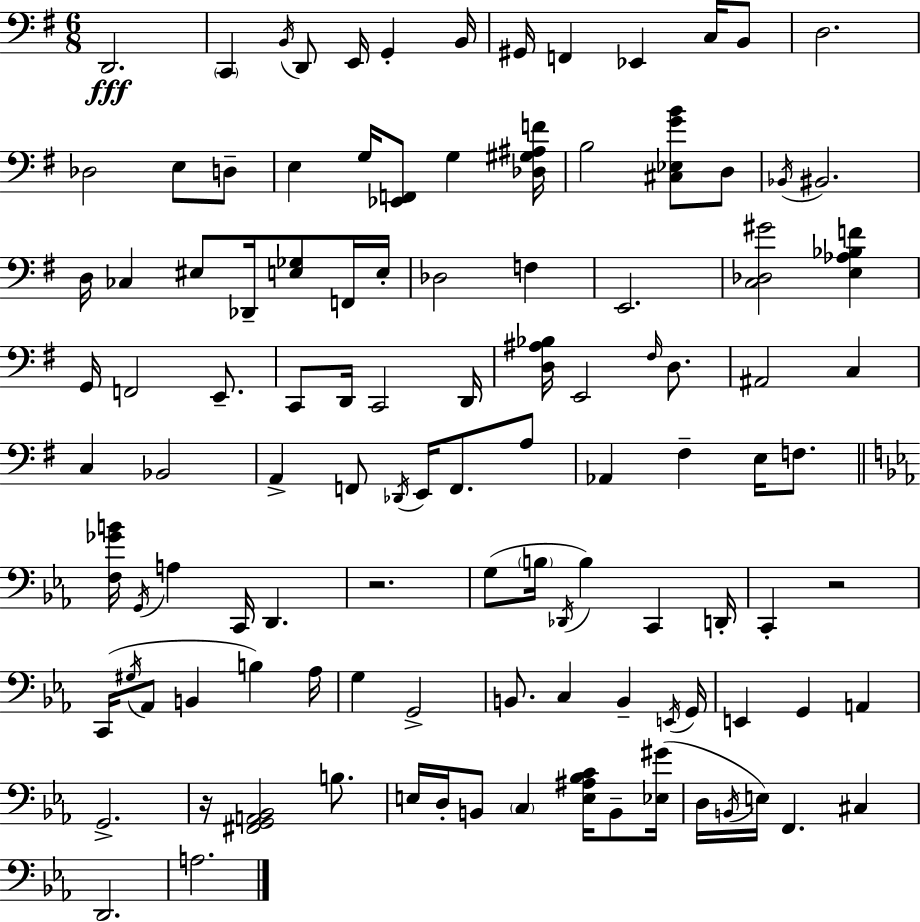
{
  \clef bass
  \numericTimeSignature
  \time 6/8
  \key e \minor
  d,2.\fff | \parenthesize c,4 \acciaccatura { b,16 } d,8 e,16 g,4-. b,16 | gis,16 f,4 ees,4 c16 b,8 | d2. | \break des2 e8 d8-- | e4 g16 <ees, f,>8 g4 <des gis ais f'>16 | b2 <cis ees g' b'>8 d8 | \acciaccatura { bes,16 } bis,2. | \break d16 ces4 eis8 des,16-- <e ges>8 f,16 e16-. | des2 f4 | e,2. | <c des gis'>2 <e aes bes f'>4 | \break g,16 f,2 e,8.-- | c,8 d,16 c,2 d,16 | <d ais bes>16 e,2 \grace { fis16 } d8. | ais,2 c4 | \break c4 bes,2 | a,4-> f,8 \acciaccatura { des,16 } e,16 f,8. a8 | aes,4 fis4-- e16 f8. | \bar "||" \break \key ees \major <f ges' b'>16 \acciaccatura { g,16 } a4 c,16 d,4. | r2. | g8( \parenthesize b16 \acciaccatura { des,16 }) b4 c,4 d,16-. | c,4-. r2 | \break c,16( \acciaccatura { gis16 } aes,8 b,4 b4) aes16 | g4 g,2-> | b,8. c4 b,4-- \acciaccatura { e,16 } g,16 | e,4 g,4 a,4 | \break g,2.-> | r16 <fis, g, a, bes,>2 b8. | e16 d16-. b,8 \parenthesize c4 <e ais bes c'>16 b,8-- <ees gis'>16( | d16 \acciaccatura { b,16 } e16) f,4. cis4 | \break d,2. | a2. | \bar "|."
}